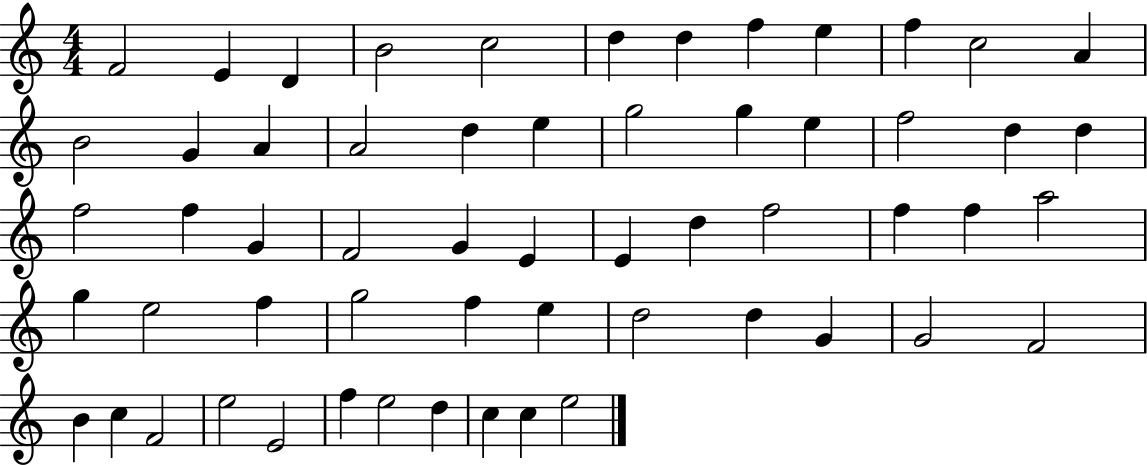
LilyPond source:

{
  \clef treble
  \numericTimeSignature
  \time 4/4
  \key c \major
  f'2 e'4 d'4 | b'2 c''2 | d''4 d''4 f''4 e''4 | f''4 c''2 a'4 | \break b'2 g'4 a'4 | a'2 d''4 e''4 | g''2 g''4 e''4 | f''2 d''4 d''4 | \break f''2 f''4 g'4 | f'2 g'4 e'4 | e'4 d''4 f''2 | f''4 f''4 a''2 | \break g''4 e''2 f''4 | g''2 f''4 e''4 | d''2 d''4 g'4 | g'2 f'2 | \break b'4 c''4 f'2 | e''2 e'2 | f''4 e''2 d''4 | c''4 c''4 e''2 | \break \bar "|."
}